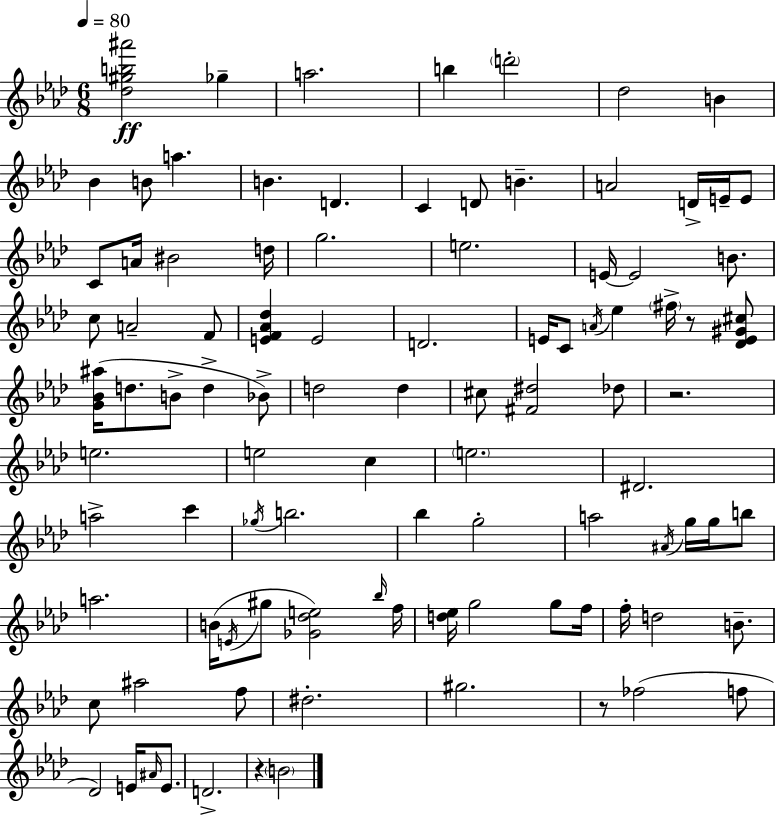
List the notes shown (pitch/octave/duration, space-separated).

[Db5,G#5,B5,A#6]/h Gb5/q A5/h. B5/q D6/h Db5/h B4/q Bb4/q B4/e A5/q. B4/q. D4/q. C4/q D4/e B4/q. A4/h D4/s E4/s E4/e C4/e A4/s B#4/h D5/s G5/h. E5/h. E4/s E4/h B4/e. C5/e A4/h F4/e [E4,F4,Ab4,Db5]/q E4/h D4/h. E4/s C4/e {A4/s} Eb5/q F#5/s R/e [Db4,E4,G#4,C#5]/e [G4,Bb4,A#5]/s D5/e. B4/e D5/q Bb4/e D5/h D5/q C#5/e [F#4,D#5]/h Db5/e R/h. E5/h. E5/h C5/q E5/h. D#4/h. A5/h C6/q {Gb5/s} B5/h. Bb5/q G5/h A5/h {A#4/s} G5/s G5/s B5/e A5/h. B4/s {E4/s} G#5/e [Gb4,Db5,E5]/h {Bb5/s} F5/s [D5,Eb5]/s G5/h G5/e F5/s F5/s D5/h B4/e. C5/e A#5/h F5/e D#5/h. G#5/h. R/e Fb5/h F5/e Db4/h E4/s {A#4/s} E4/e. D4/h. R/q B4/h